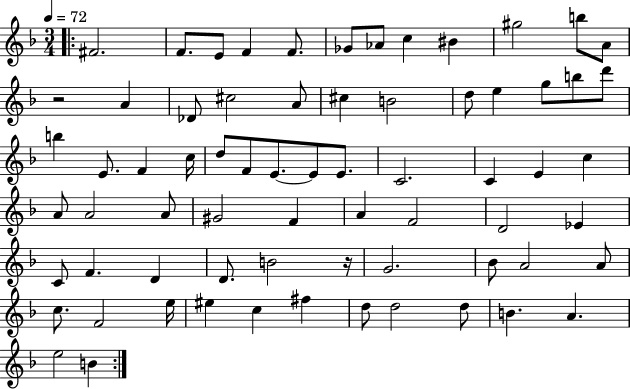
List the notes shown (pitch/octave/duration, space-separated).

F#4/h. F4/e. E4/e F4/q F4/e. Gb4/e Ab4/e C5/q B#4/q G#5/h B5/e A4/e R/h A4/q Db4/e C#5/h A4/e C#5/q B4/h D5/e E5/q G5/e B5/e D6/e B5/q E4/e. F4/q C5/s D5/e F4/e E4/e. E4/e E4/e. C4/h. C4/q E4/q C5/q A4/e A4/h A4/e G#4/h F4/q A4/q F4/h D4/h Eb4/q C4/e F4/q. D4/q D4/e. B4/h R/s G4/h. Bb4/e A4/h A4/e C5/e. F4/h E5/s E#5/q C5/q F#5/q D5/e D5/h D5/e B4/q. A4/q. E5/h B4/q